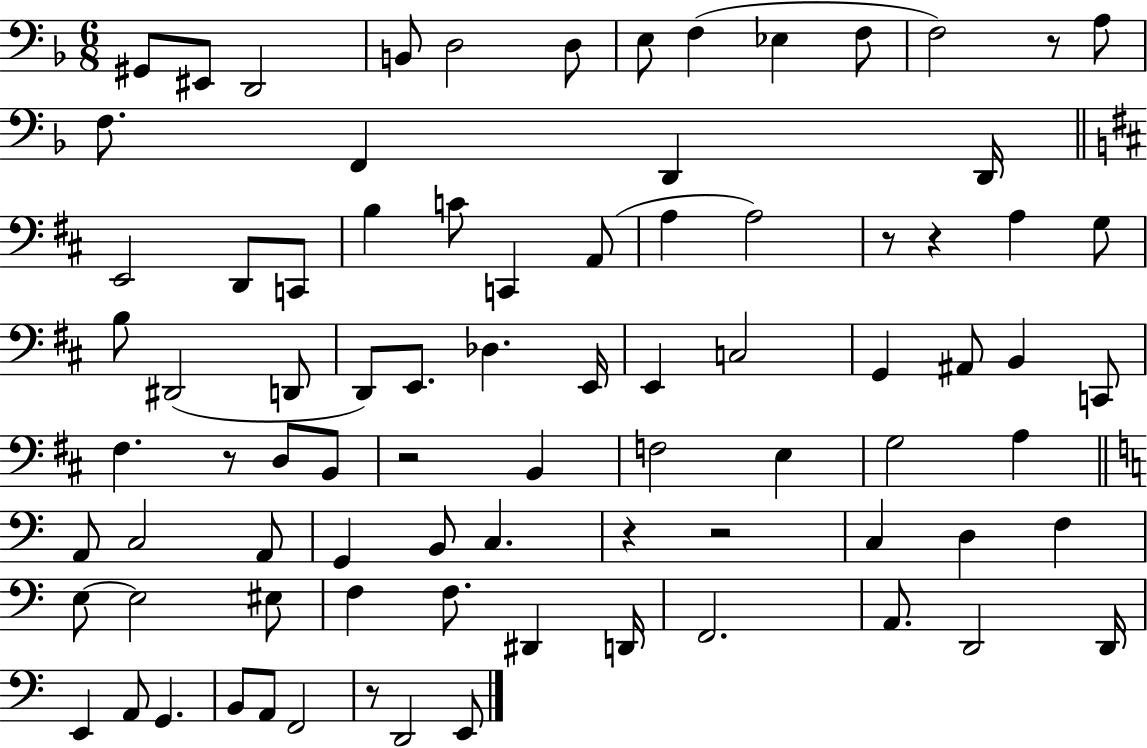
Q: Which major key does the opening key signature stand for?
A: F major